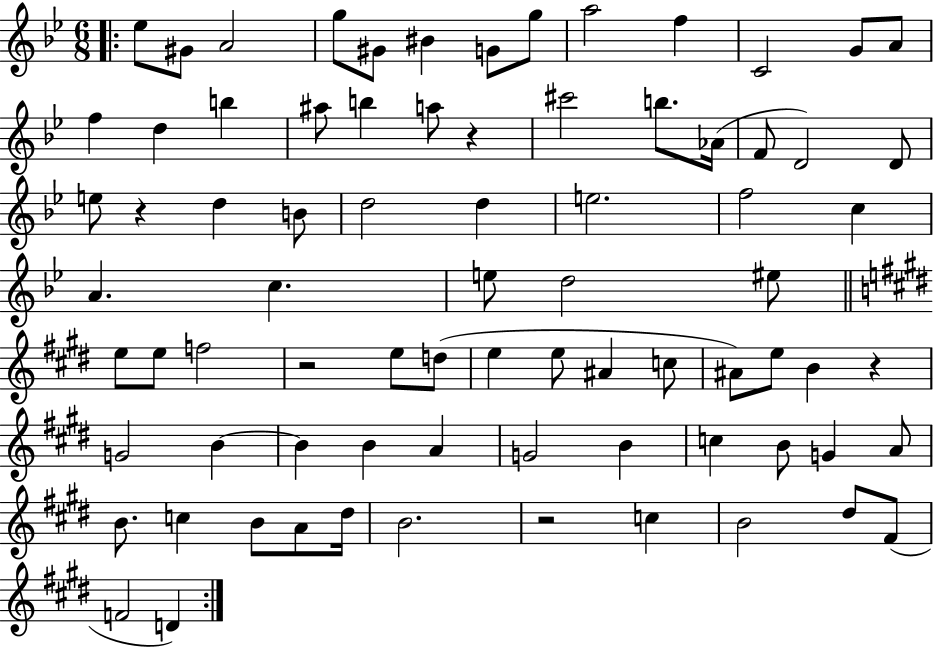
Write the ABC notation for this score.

X:1
T:
M:6/8
L:1/8
K:Bb
|: e ^G A4 | g ^G ^B2 =G =g | a4 f2 | C4 G A |
f2 d2 =b2 | ^a =b2 =a z2 | ^c'4 =b3/2 (_A/2 | F D4) D |
=e z2 d2 =B | d4 d2 | =e6 | f4 c2 |
A3 c3 | =e d4 ^e ||
K:E
e e =f4 | z4 e (=d | e2 e ^A2 =c | ^A) e B2 z2 |
=G4 B2- | B2 B2 A2 | =G4 B2 | =c2 B =G2 A |
B3/2 =c2 B A d/2 | B6 | z4 =c2 | B4 d (F |
=F4 =D2) :|